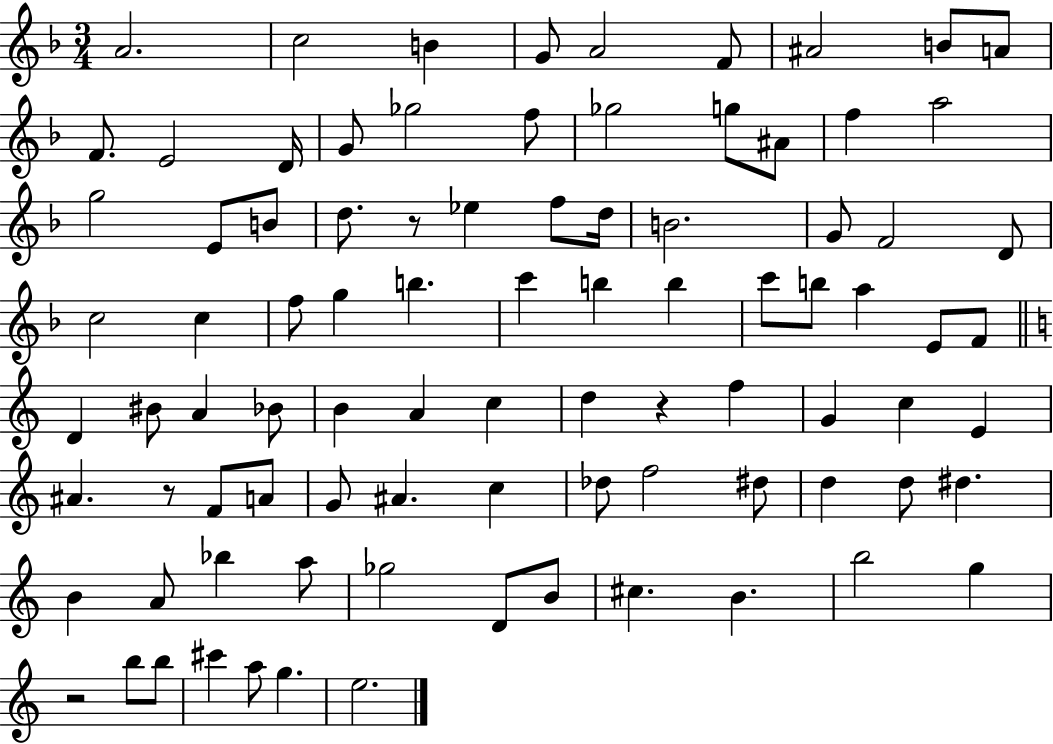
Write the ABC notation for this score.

X:1
T:
M:3/4
L:1/8
K:F
A6 | c4 =B2 | G A4 F | ^A4 =B =A |
F3/2 E4 D/2 | G _g4 f | _g4 =g ^A | f2 a4 |
g4 E =B | d3/2 z _e2 f d/2 | =B6 | G F4 D |
c4 c2 | f g2 =b3 | c'2 =b2 =b2 | c' =b a2 E F ||
K:Am
D2 ^B A2 _B | B2 A2 c2 | d2 z2 f2 | G2 c2 E2 |
^A3 z F =A | G ^A3 c2 | _d f4 ^d | d2 d ^d3 |
B2 A _b2 a | _g4 D B | ^c3 B3 | b4 g2 |
z4 b b | ^c'2 a g3 | e6 |]